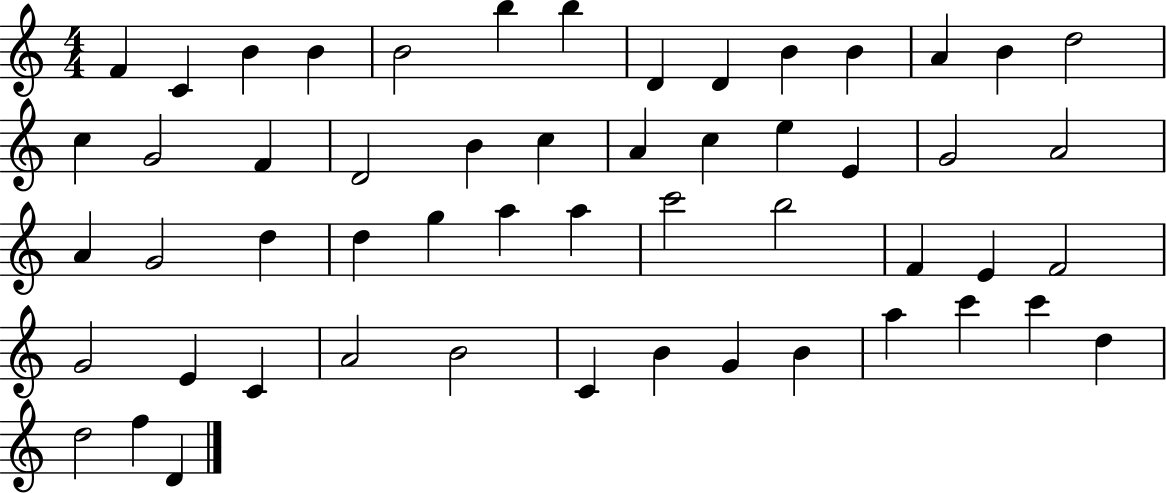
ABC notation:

X:1
T:
M:4/4
L:1/8
K:C
F2 C2 B2 B2 | B4 b2 b2 | D2 D2 B2 B2 | A2 B2 d4 |
c2 G4 F2 | D4 B2 c2 | A2 c2 e2 E2 | G4 A4 |
A2 G4 d2 | d2 g2 a2 a2 | c'4 b4 | F2 E2 F4 |
G4 E2 C2 | A4 B4 | C2 B2 G2 B2 | a2 c'2 c'2 d2 |
d4 f2 D2 |]